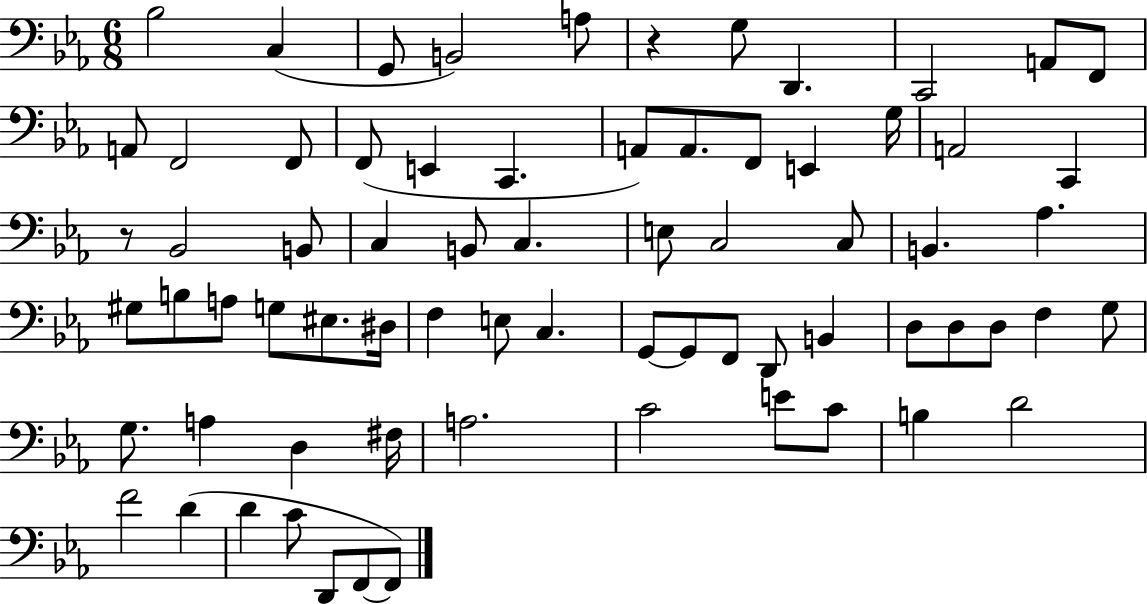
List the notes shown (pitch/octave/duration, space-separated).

Bb3/h C3/q G2/e B2/h A3/e R/q G3/e D2/q. C2/h A2/e F2/e A2/e F2/h F2/e F2/e E2/q C2/q. A2/e A2/e. F2/e E2/q G3/s A2/h C2/q R/e Bb2/h B2/e C3/q B2/e C3/q. E3/e C3/h C3/e B2/q. Ab3/q. G#3/e B3/e A3/e G3/e E#3/e. D#3/s F3/q E3/e C3/q. G2/e G2/e F2/e D2/e B2/q D3/e D3/e D3/e F3/q G3/e G3/e. A3/q D3/q F#3/s A3/h. C4/h E4/e C4/e B3/q D4/h F4/h D4/q D4/q C4/e D2/e F2/e F2/e